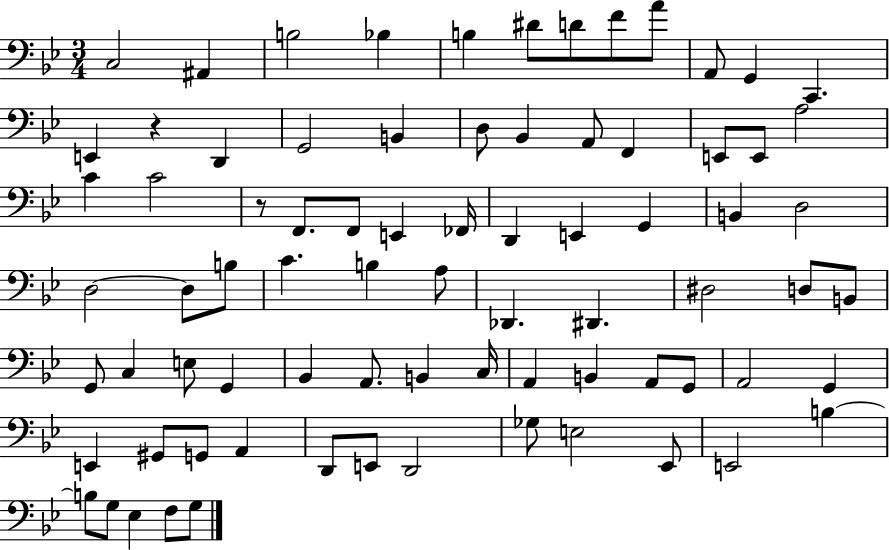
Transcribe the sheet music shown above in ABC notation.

X:1
T:
M:3/4
L:1/8
K:Bb clef=bass
C,4 ^A,,2 | =B,4 _B,2 | =B,2 ^D =D F A | A,, G,,2 C,,3 |
=E,,2 z2 D,,2 | G,,4 =B,,2 | D, B,,2 A,, F,,2 | =E,, =E,, A,4 |
C2 C4 | z F,,3/2 F,, =E,,2 _F,,/2 | D,,2 =E,,2 G,,2 | =B,,2 D,4 |
D,4- D, =B, | C3 =B,2 A, | _D,,3 ^D,,3 | ^D,4 =D, =B,, |
G,, C,2 =E, G,,2 | B,,2 A,,3/2 =B,,2 C,/2 | A,,2 =B,,2 A,, G,, | A,,4 G,,2 |
=E,,2 ^G,, =G,, A,,2 | D,, =E,, D,,4 | _G, =E,4 _E,, | =E,,4 =B,2- |
=B, G, E,2 F, G, |]